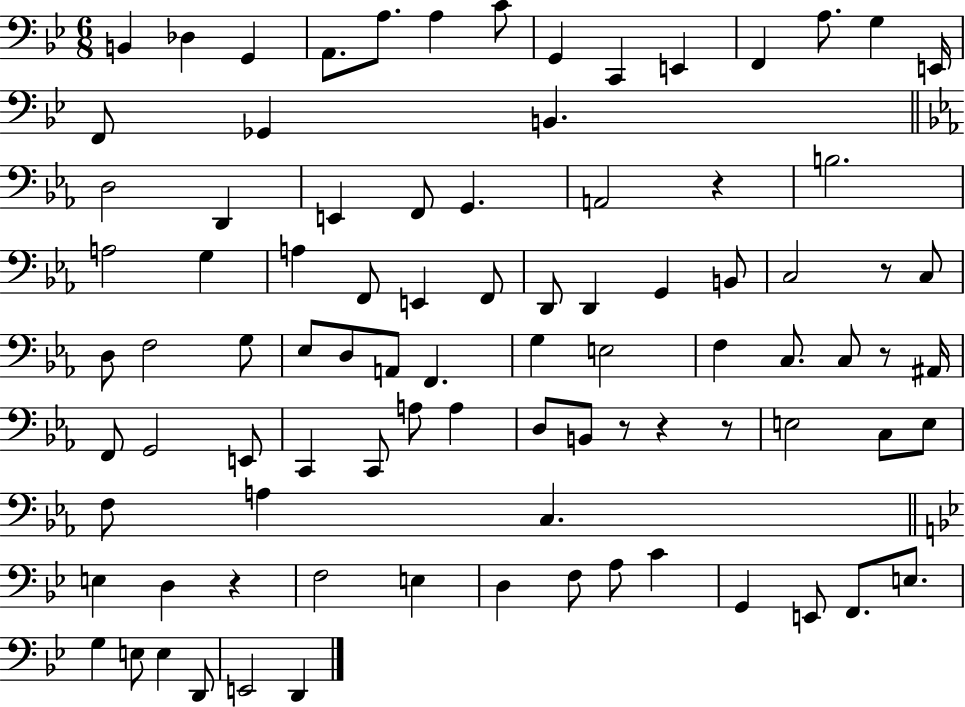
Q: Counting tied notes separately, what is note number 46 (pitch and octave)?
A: F3